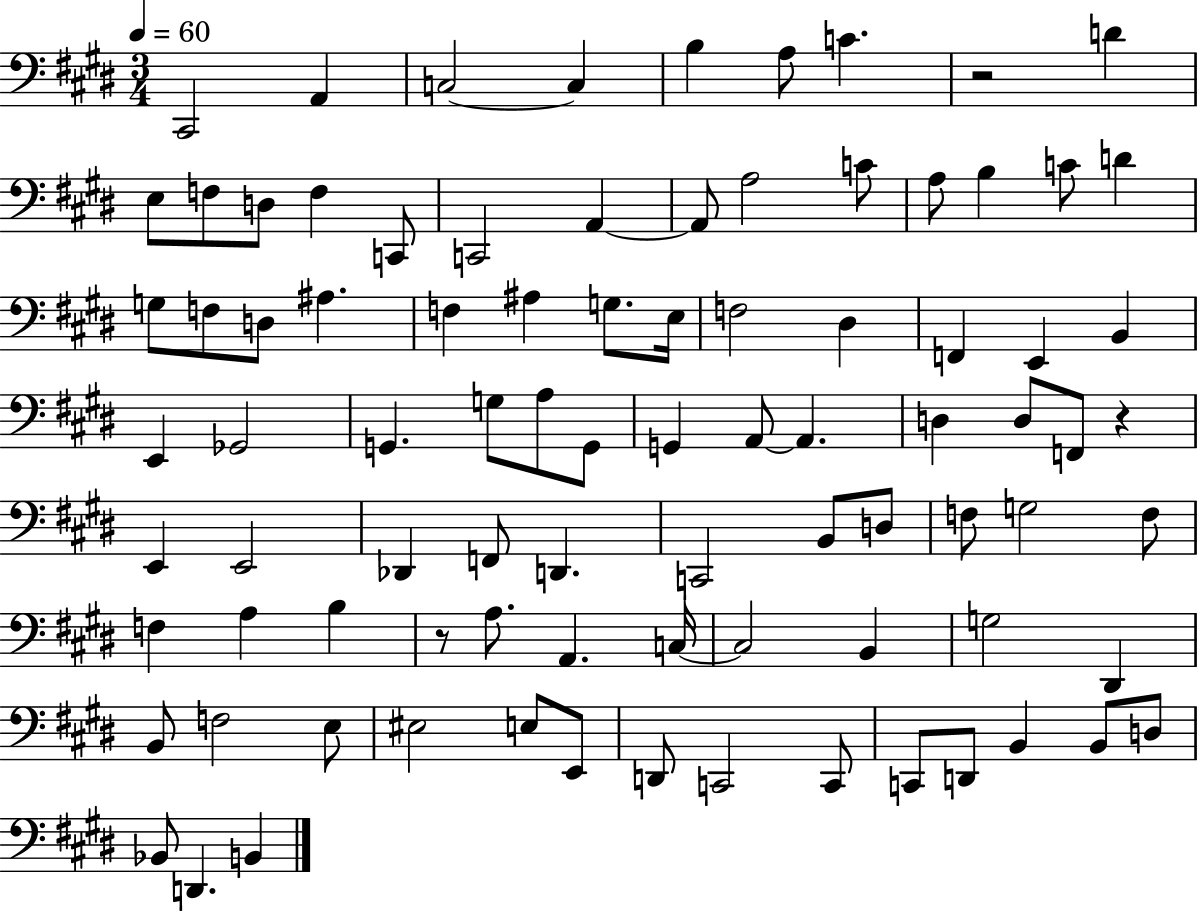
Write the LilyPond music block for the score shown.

{
  \clef bass
  \numericTimeSignature
  \time 3/4
  \key e \major
  \tempo 4 = 60
  cis,2 a,4 | c2~ c4 | b4 a8 c'4. | r2 d'4 | \break e8 f8 d8 f4 c,8 | c,2 a,4~ | a,8 a2 c'8 | a8 b4 c'8 d'4 | \break g8 f8 d8 ais4. | f4 ais4 g8. e16 | f2 dis4 | f,4 e,4 b,4 | \break e,4 ges,2 | g,4. g8 a8 g,8 | g,4 a,8~ a,4. | d4 d8 f,8 r4 | \break e,4 e,2 | des,4 f,8 d,4. | c,2 b,8 d8 | f8 g2 f8 | \break f4 a4 b4 | r8 a8. a,4. c16~ | c2 b,4 | g2 dis,4 | \break b,8 f2 e8 | eis2 e8 e,8 | d,8 c,2 c,8 | c,8 d,8 b,4 b,8 d8 | \break bes,8 d,4. b,4 | \bar "|."
}